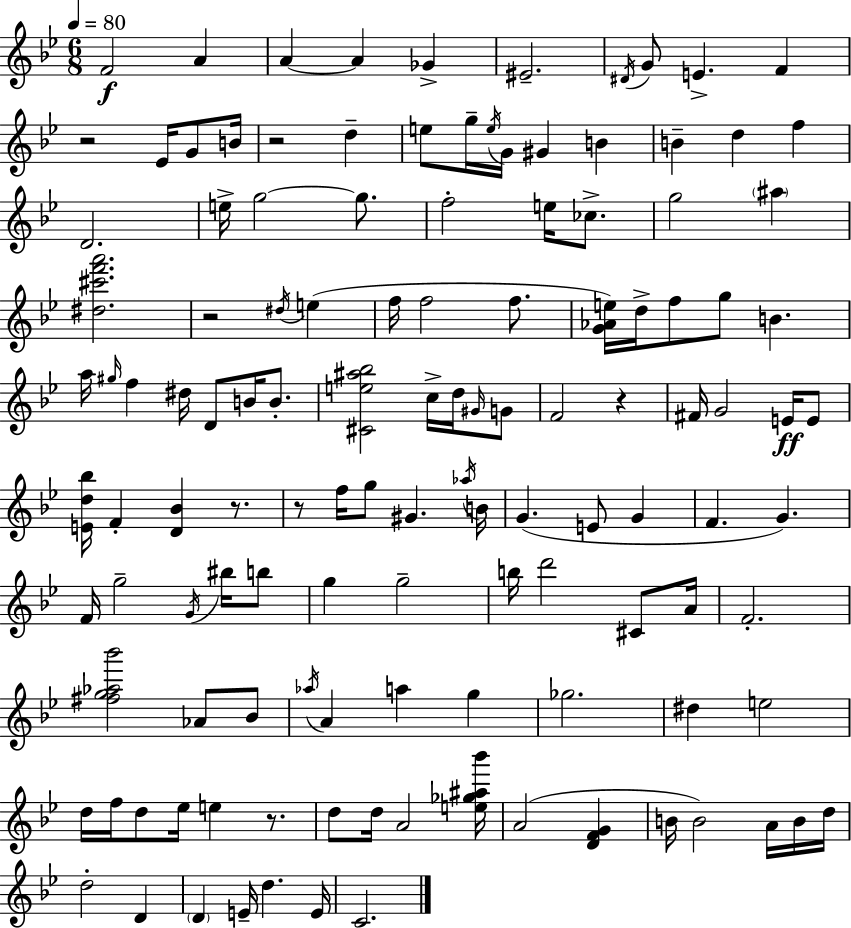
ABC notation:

X:1
T:
M:6/8
L:1/8
Q:1/4=80
K:Bb
!f!F4 A2 | A2- A2 !accent!_G2 | !tenuto!^E6 | {/^D/2} G !accent!=E3 F2 |
z4 E/2 G =B/2 | z4 !tenuto!d2 | =e !tenuto!g/2 {/=e/2} G/2 ^G2 =B2 | !tenuto!=B2 d2 f2 |
D6 | !accent!=e/2 g4- g3/2 | .f4 =e/2 !accent!_c3/2 | g4 ^a2 |
[^d^c'f'a']6 | z4 {/^d/2} (=e2 | f/2 f4 f3/2 | [G_A=e]/2) !accent!d/2 f g =B3 |
a/2 {^g/2} f2 ^d/2 =D =B/2 .=B3/2 | [^C=e^ab]4 !accent!=c/2 d/2 {^G/2} =G | F4 z2 | ^F/2 G4 !ff!=E/2 =E |
[=Edb]/2 .F2 [DB]2 z3/2 | z f/2 g ^G3 {/_a/2} =B/2 | (G3 =E G2 | F3 G3) |
F/2 !tenuto!g4 {/G/2} ^b/2 =b | g2 !tenuto!g4 | =b/2 d'4 ^C A/2 | .F6 |
[^fg_ab']4 _A B | {/_a/2} =A2 =a2 g2 | _g6 | ^d2 =e4 |
d/2 f/2 d e/2 =e2 z3/2 | d d/2 A4 [=e_g^ab']/2 | (A4 [DFG]2 | =B/2 =B4) A/2 =B/2 d/2 |
.d4 D2 | D2 !tenuto!=E/2 d3 =E/2 | C6 |]